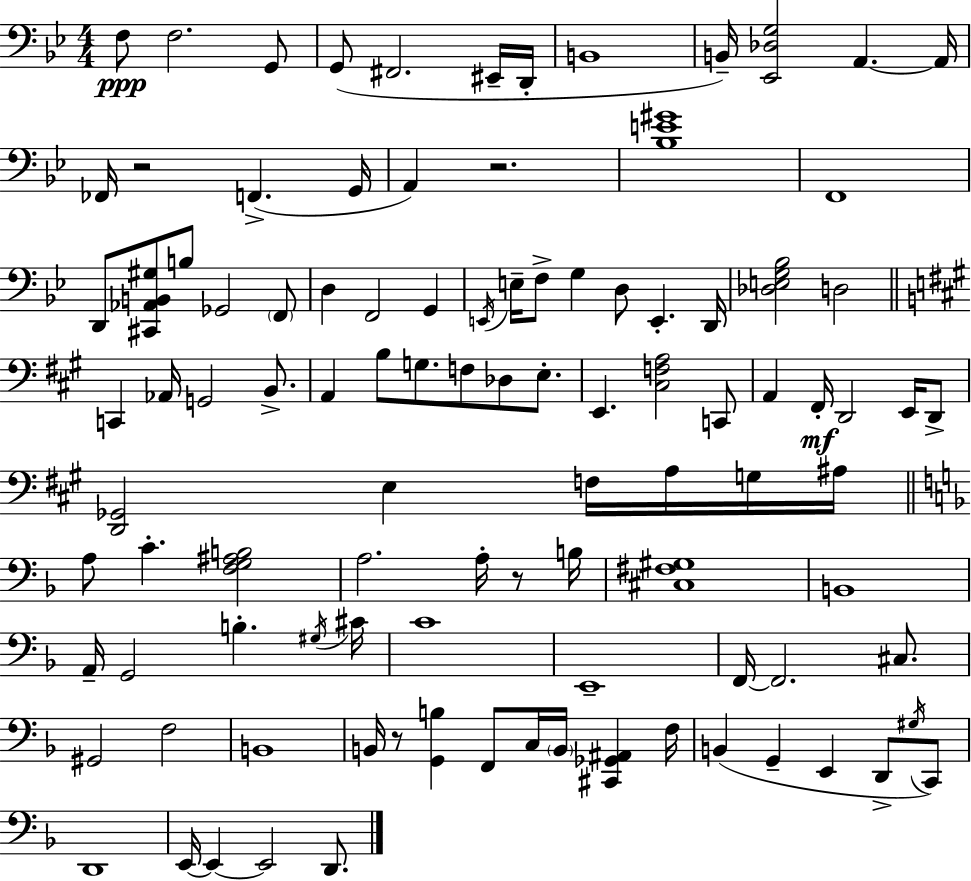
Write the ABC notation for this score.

X:1
T:
M:4/4
L:1/8
K:Gm clef=bass
!ppp!F, F,6 G,, | (G,, ^F,,6 !tenuto!^E,,/2 .D,,/2 | =B,,8 | !tenuto!=B,,/2) [E,,_D,G,]4 A,,3- A,,/2 |
_F,,/2 z4 (!accent!=F,,3 G,,/2 | A,,2) z6 | [B,=E^G]8 | F,,8 |
D,, [^C,,_A,,=B,,^G,] =B, _G,,4 F,, | D,2 F,,4 G,,2 | {/=E,,/2} !tenuto!=E,/2 !accent!F, G,2 D, .=E,,3 D,,/2 | [_D,=E,G,B,]4 =D,4 ||
K:A clef=bass
=C,,2 _A,,/2 =G,,4 !accent!B,,3/2 | A,,2 B, =G,3/2 =F, _D, .E,3/2 | E,,3 [C,=F,A,]4 =C,, | A,,2 !mf!.F,,/2 D,,4 E,,/2 !accent!D,, |
[D,,_G,,]4 E,2 =F,/2 A,/2 =G,/2 ^A,/2 ||
K:Dm clef=bass
A, .C3 [F,G,^A,=B,]4 | A,6 .A,/2 z =B,/2 | [^C,^F,^G,]8 | =B,,8 |
!tenuto!A,,/2 G,,4 .=B,3 {/^G,/2} ^C/2 | C8 | !tenuto!E,,8 | F,,/2- F,,6 ^C,3/2 |
^G,,4 F,4 | =B,,8 | =B,,/2 z [G,,=B,]2 F,, C,/2 =B,,/2 [^C,,_G,,^A,,]2 F,/2 | (=B,,2 !tenuto!G,,2 E,,2 !accent!D,, {/^G,/2} C,,) |
D,,8 | E,,/2- E,,2- E,,4 D,,3/2 |]